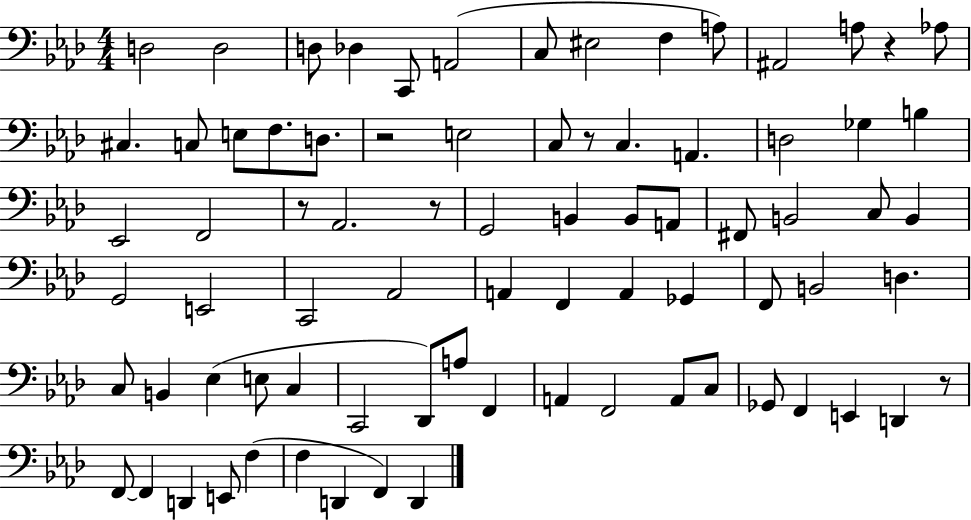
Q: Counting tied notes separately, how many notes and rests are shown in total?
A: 79